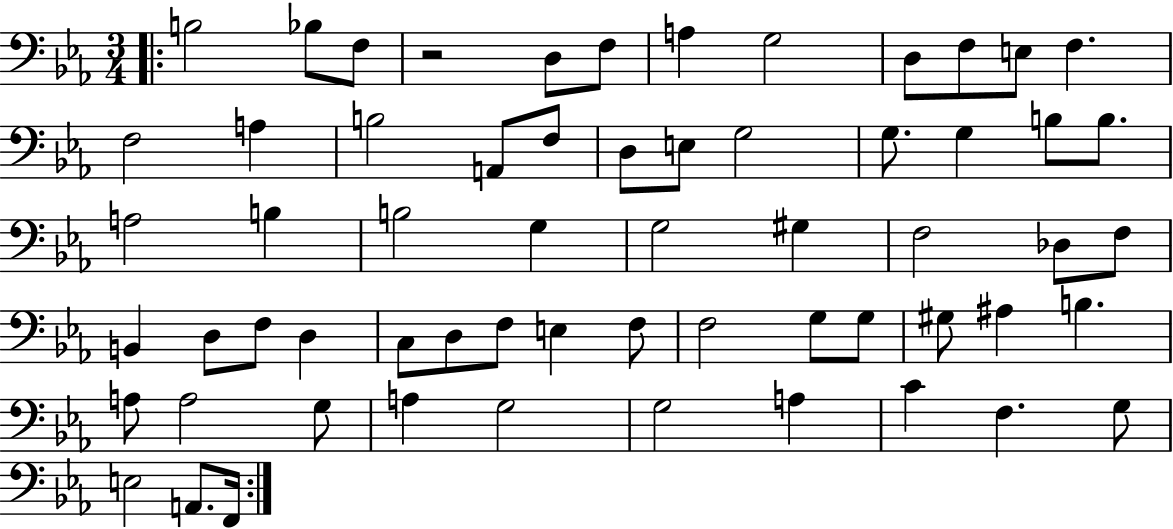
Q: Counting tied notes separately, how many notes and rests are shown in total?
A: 61